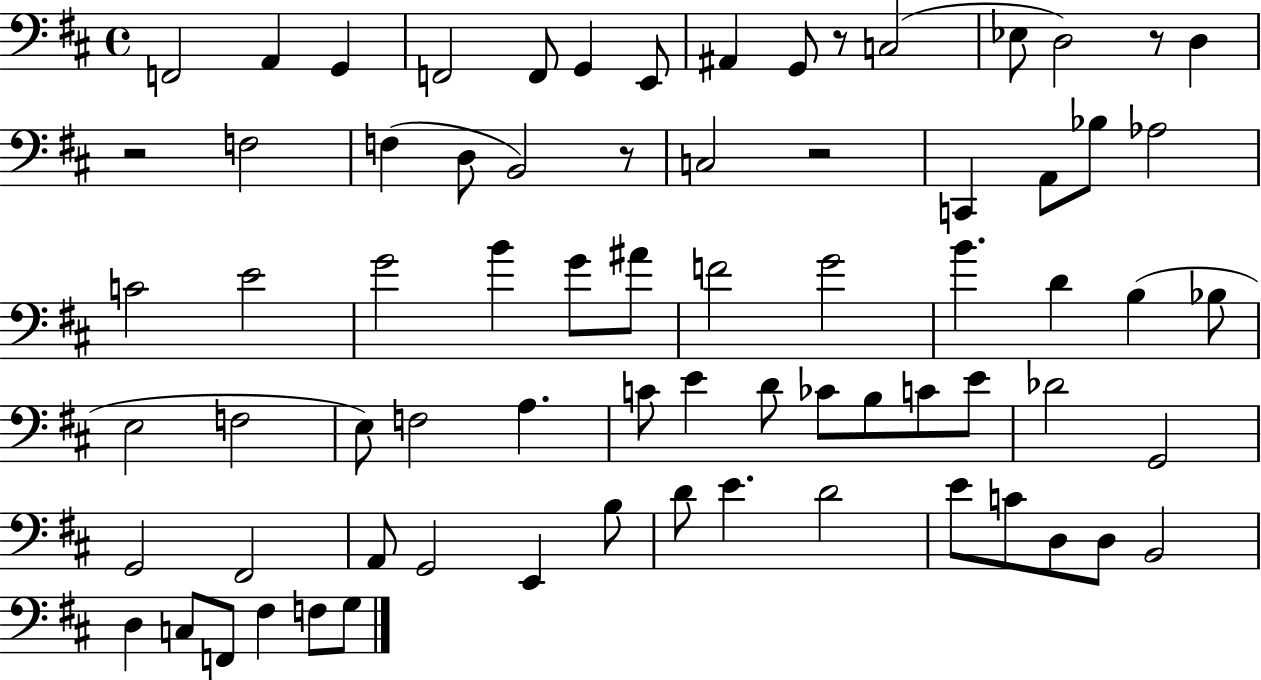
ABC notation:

X:1
T:
M:C
L:1/8
K:D clef=bass
=F,,4 A,,2 G,,2 | =F,,4 =F,, G,,2 E,, | ^A,,2 G,, z (=C,4 | _E, D,4) z D,2 |
z4 =F,4 | (=F,2 D, B,,4) z | =C,4 z4 | =C,,2 A,, _B, _A,4 |
=C4 E4 | G4 B2 G ^A | =F4 G4 | B3 D2 (B,2 _B, |
E,4 =F,4 | E,) =F,4 A,3 | =C E2 D _C B, =C E | _D4 G,,4 |
G,,4 F,,4 | A,, G,,4 E,,2 B, | D E3 D4 | E =C D, D, B,,4 |
D,2 =C, =F,, ^F,2 =F, G, |]